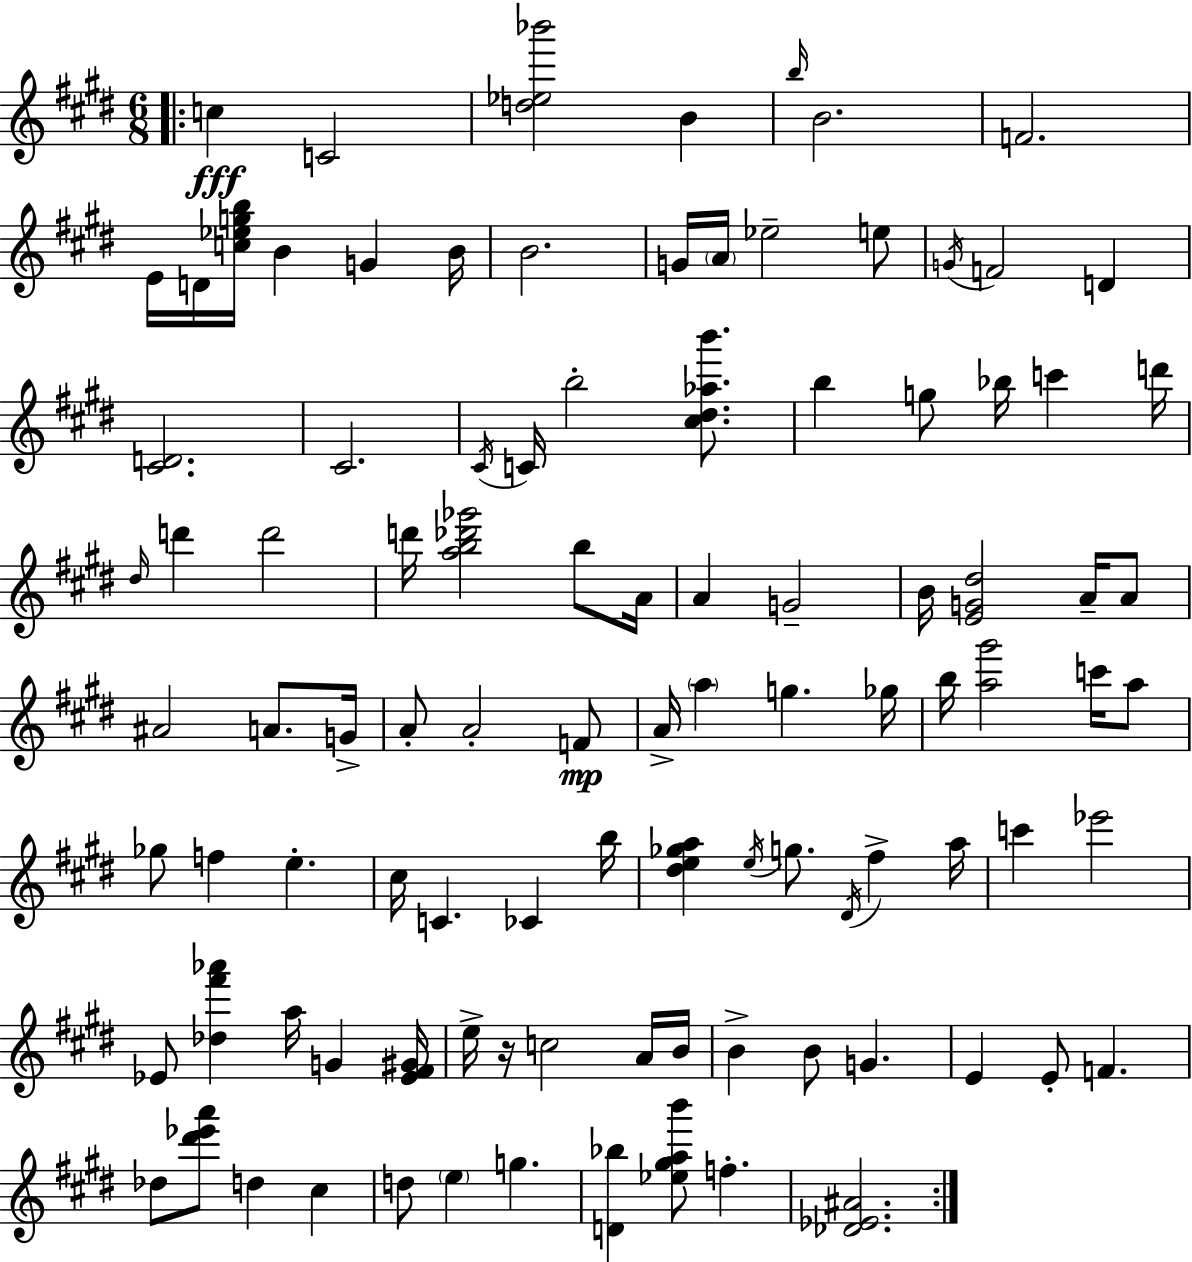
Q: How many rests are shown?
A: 1